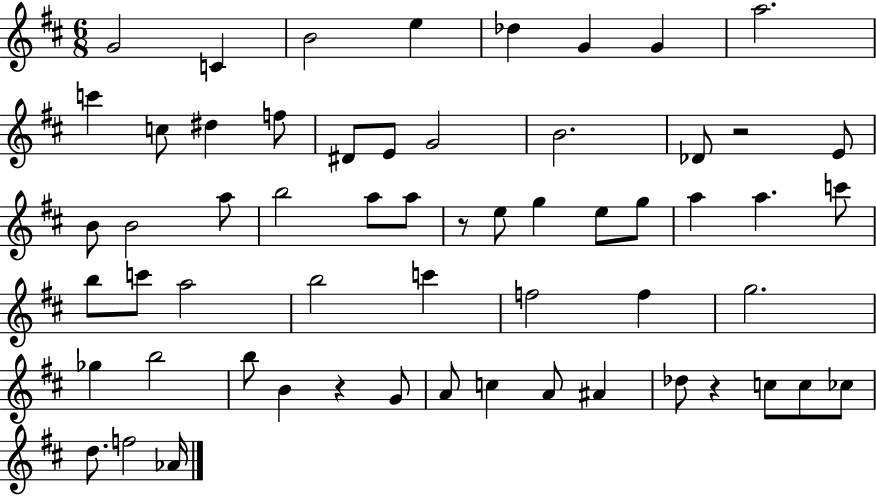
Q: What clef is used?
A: treble